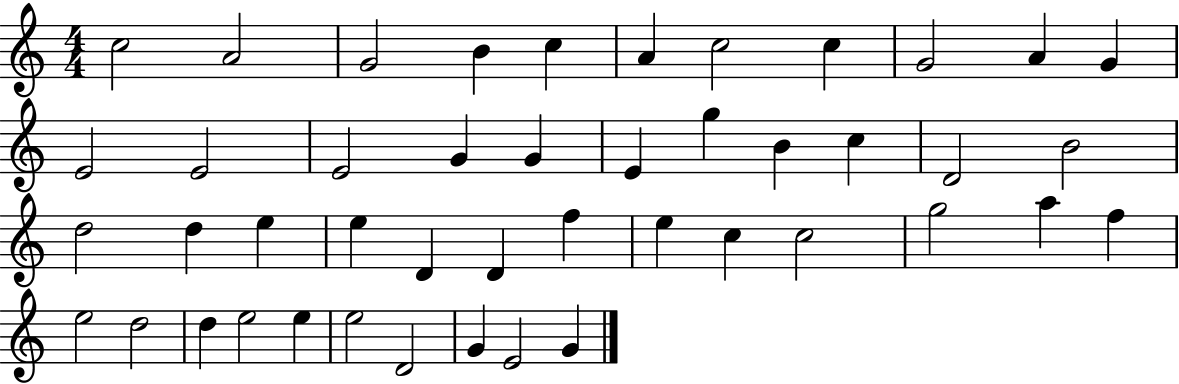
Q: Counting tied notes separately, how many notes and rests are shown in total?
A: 45